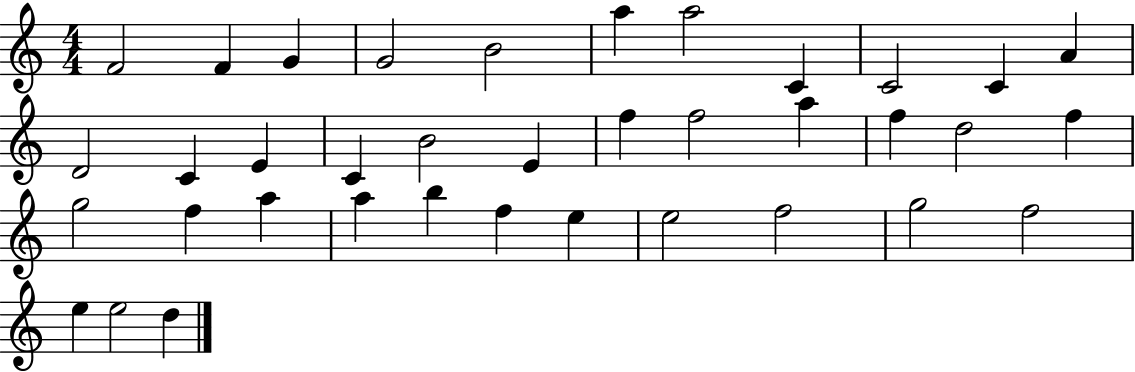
{
  \clef treble
  \numericTimeSignature
  \time 4/4
  \key c \major
  f'2 f'4 g'4 | g'2 b'2 | a''4 a''2 c'4 | c'2 c'4 a'4 | \break d'2 c'4 e'4 | c'4 b'2 e'4 | f''4 f''2 a''4 | f''4 d''2 f''4 | \break g''2 f''4 a''4 | a''4 b''4 f''4 e''4 | e''2 f''2 | g''2 f''2 | \break e''4 e''2 d''4 | \bar "|."
}